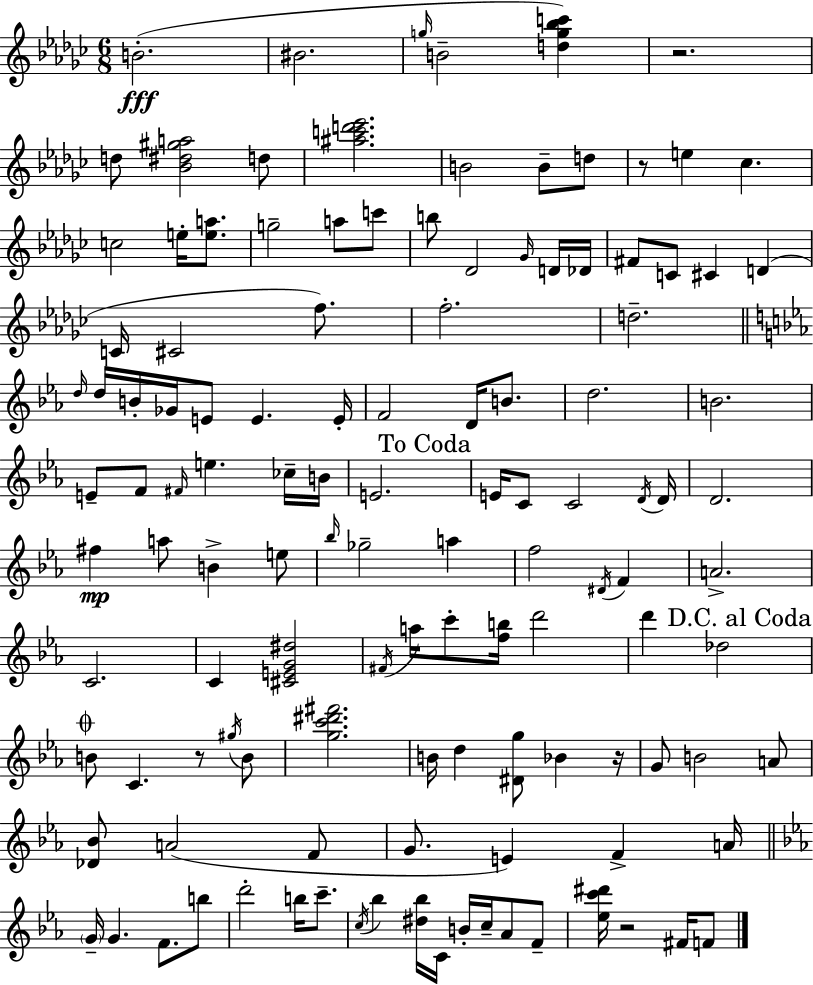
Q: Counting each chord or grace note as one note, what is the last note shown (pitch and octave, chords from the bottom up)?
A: F4